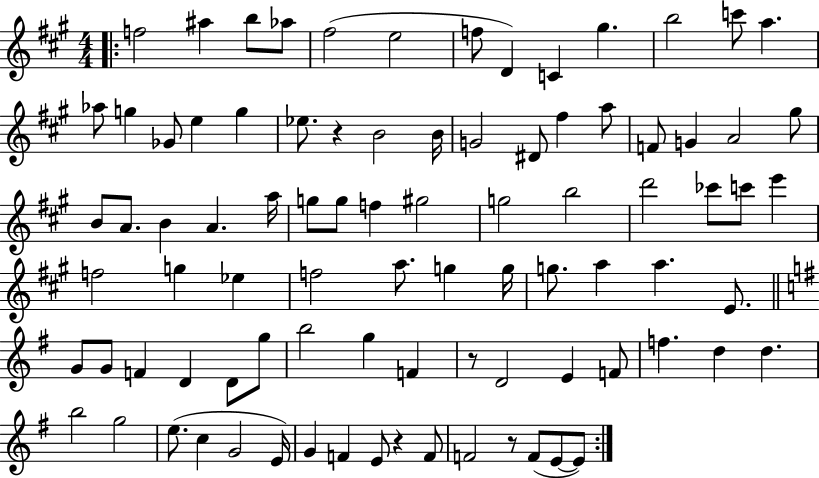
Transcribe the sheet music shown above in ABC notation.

X:1
T:
M:4/4
L:1/8
K:A
|: =f4 ^a2 b _a | (f4 e4 | =f D2) =C2 g3 | b4 =c' a3 |
_a =g2 _G e2 =g2 | _e3/2 z2 B4 B/2 | =G4 ^D f2 a | =F =G2 A4 ^g |
B A3/2 B2 A3 a/2 | =g =g =f2 ^g4 | =g4 b4 | d'4 _c' =c' e'2 |
=f4 =g2 _e2 | =f4 a3/2 =g2 =g/2 | =g3/2 a2 a3 E3/2 ||
K:G
G G =F2 D2 D g | b4 g2 =F2 | z D4 E2 =F | =f3 d2 d3 |
b4 g4 | (e3/2 c2 G4 E/2) | G2 =F2 E z2 =F | =F4 z (=F E- E) :|